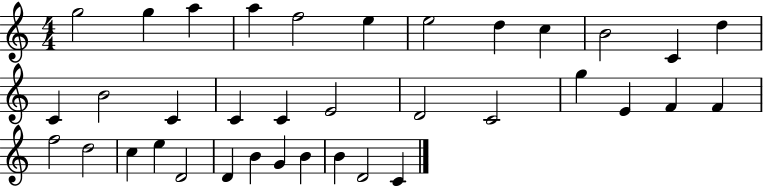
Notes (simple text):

G5/h G5/q A5/q A5/q F5/h E5/q E5/h D5/q C5/q B4/h C4/q D5/q C4/q B4/h C4/q C4/q C4/q E4/h D4/h C4/h G5/q E4/q F4/q F4/q F5/h D5/h C5/q E5/q D4/h D4/q B4/q G4/q B4/q B4/q D4/h C4/q